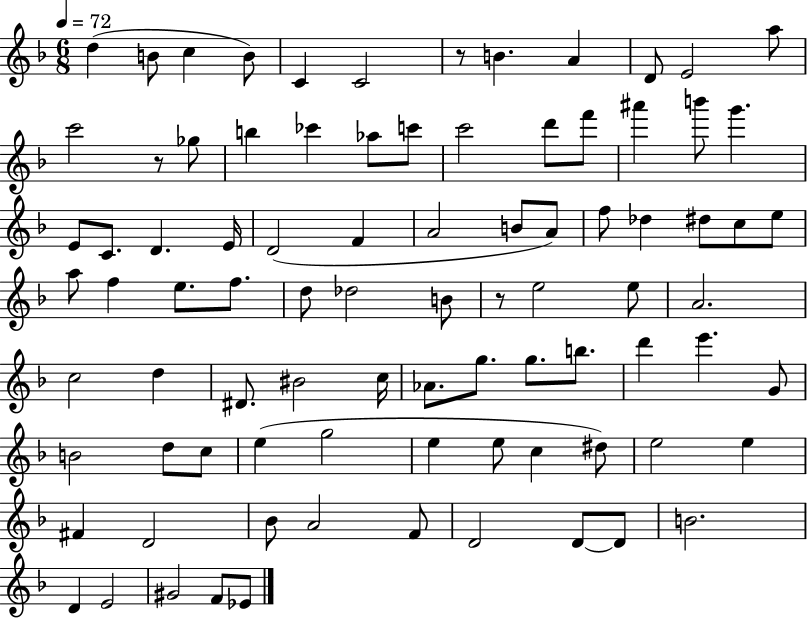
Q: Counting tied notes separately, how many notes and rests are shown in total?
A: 87